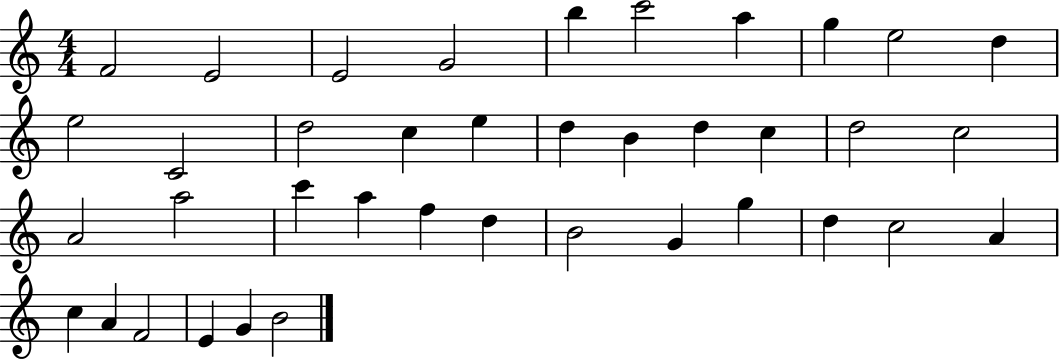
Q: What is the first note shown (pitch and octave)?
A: F4